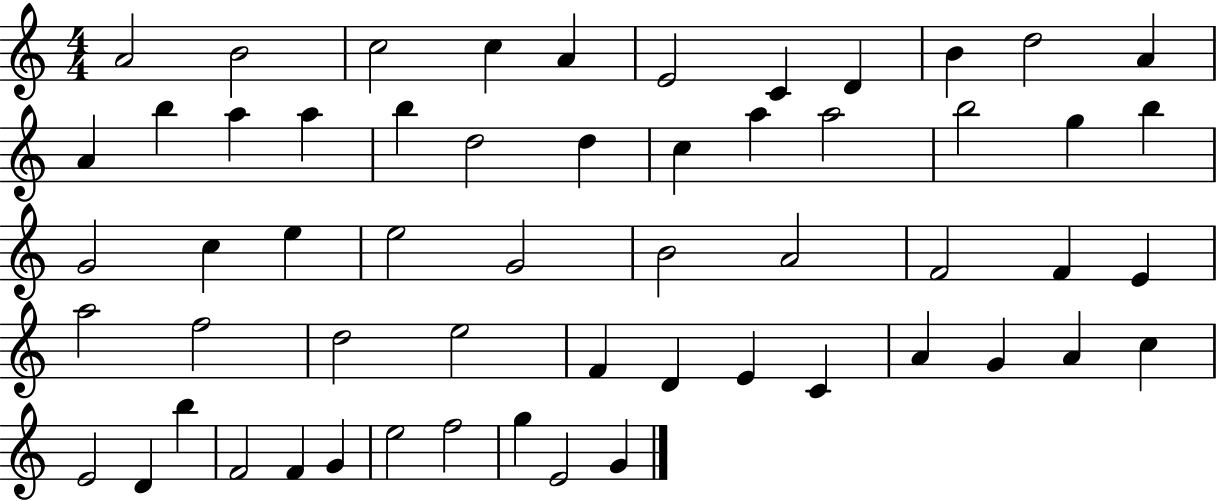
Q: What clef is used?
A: treble